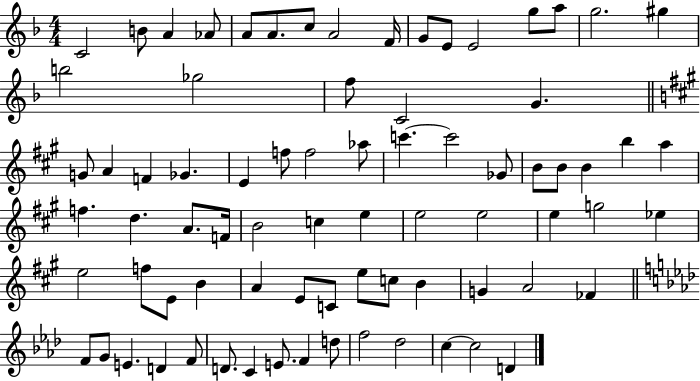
X:1
T:
M:4/4
L:1/8
K:F
C4 =B A2 _A | A A3/2 c A4 F/2 | G E E4 g a | g6 ^g2 |
=b4 _g4 | f C4 G3 ||
K:A
=G A2 =F2 _G3 | E2 =f =f4 _a | =c'3- =c'4 _G | B B B2 b2 a2 |
=f3 d3 A3/2 =F/2 | B4 =c2 e2 | e4 e4 | e2 =g4 _e2 |
e4 =f E B2 | A2 E =C e =c B2 | =G2 A4 _F2 ||
K:Fm
F G =E3 =D2 F | =D3/2 C2 =E3/2 F2 =d | f4 d4 | c2- c4 =D2 |]